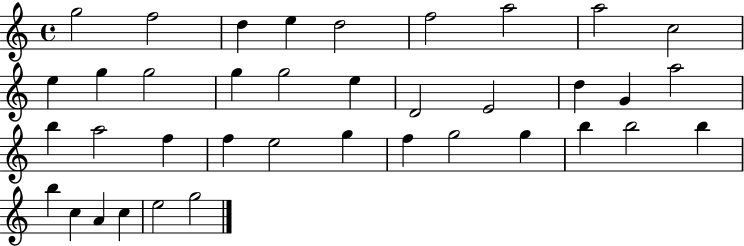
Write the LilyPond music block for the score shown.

{
  \clef treble
  \time 4/4
  \defaultTimeSignature
  \key c \major
  g''2 f''2 | d''4 e''4 d''2 | f''2 a''2 | a''2 c''2 | \break e''4 g''4 g''2 | g''4 g''2 e''4 | d'2 e'2 | d''4 g'4 a''2 | \break b''4 a''2 f''4 | f''4 e''2 g''4 | f''4 g''2 g''4 | b''4 b''2 b''4 | \break b''4 c''4 a'4 c''4 | e''2 g''2 | \bar "|."
}